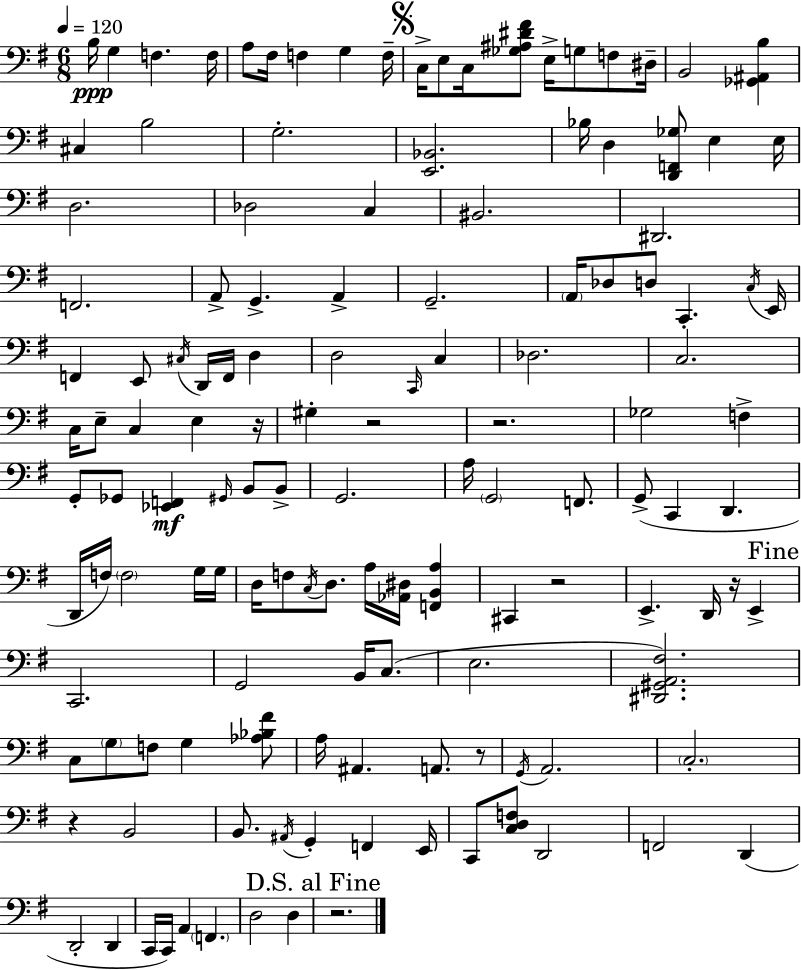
{
  \clef bass
  \numericTimeSignature
  \time 6/8
  \key g \major
  \tempo 4 = 120
  b16\ppp g4 f4. f16 | a8 fis16 f4 g4 f16-- | \mark \markup { \musicglyph "scripts.segno" } c16-> e8 c16 <ges ais dis' fis'>8 e16-> g8 f8 dis16-- | b,2 <ges, ais, b>4 | \break cis4 b2 | g2.-. | <e, bes,>2. | bes16 d4 <d, f, ges>8 e4 e16 | \break d2. | des2 c4 | bis,2. | dis,2. | \break f,2. | a,8-> g,4.-> a,4-> | g,2.-- | \parenthesize a,16 des8 d8 c,4.-. \acciaccatura { c16 } e,16 | \break f,4 e,8 \acciaccatura { cis16 } d,16 f,16 d4 | d2 \grace { c,16 } c4 | des2. | c2. | \break c16 e8-- c4 e4 r16 | gis4-. r2 | r2. | ges2 f4-> | \break g,8-. ges,8 <ees, f,>4\mf \grace { gis,16 } b,8 b,8-> | g,2. | a16 \parenthesize g,2 f,8. | g,8->( c,4 d,4. | \break d,16 f16) \parenthesize f2 g16 g16 | d16 f8 \acciaccatura { c16 } d8. a16 <aes, dis>16 <f, b, a>4 | cis,4 r2 | e,4.-> d,16 r16 e,4-> | \break \once \override Score.RehearsalMark.break-visibility = #begin-of-line-invisible \once \override Score.RehearsalMark.self-alignment-X = #RIGHT \mark "Fine" c,2. | g,2 b,16 c8.( | e2. | <dis, gis, a, fis>2.) | \break c8 \parenthesize g8 f8 g4 <aes bes fis'>8 | a16 ais,4. a,8. r8 | \acciaccatura { g,16 } a,2. | \parenthesize c2.-. | \break r4 b,2 | b,8. \acciaccatura { ais,16 } g,4-. f,4 e,16 | c,8 <c d f>8 d,2 | f,2 d,4( | \break d,2-. d,4 | c,16 c,16) a,4 \parenthesize f,4. | d2 d4 | r2. | \break \once \override Score.RehearsalMark.break-visibility = #begin-of-line-invisible \once \override Score.RehearsalMark.self-alignment-X = #RIGHT \mark "D.S. al Fine" \bar "|."
}